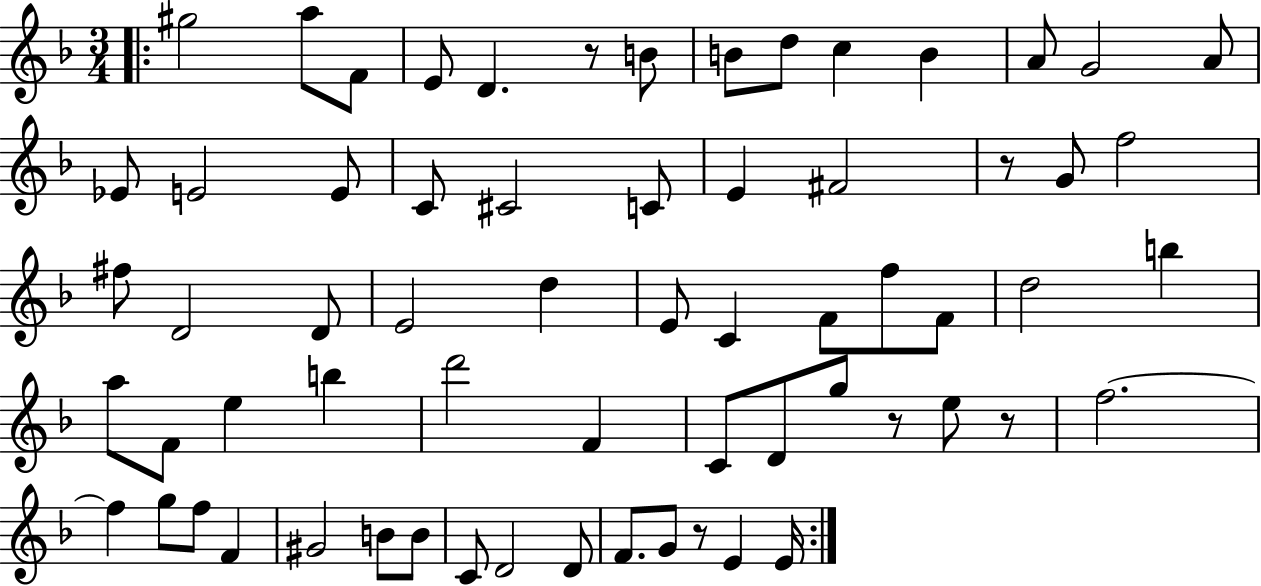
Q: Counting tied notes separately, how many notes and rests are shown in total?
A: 65